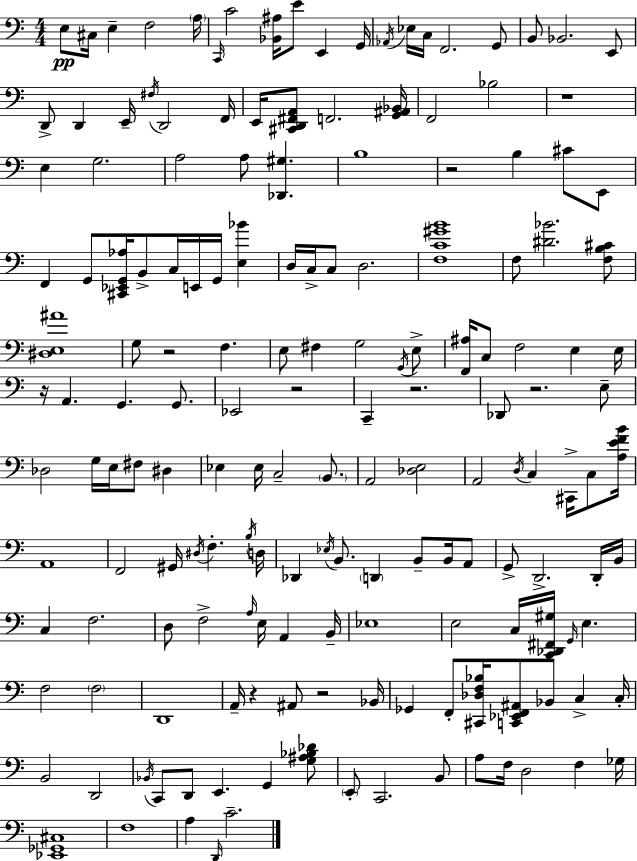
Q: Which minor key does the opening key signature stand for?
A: A minor